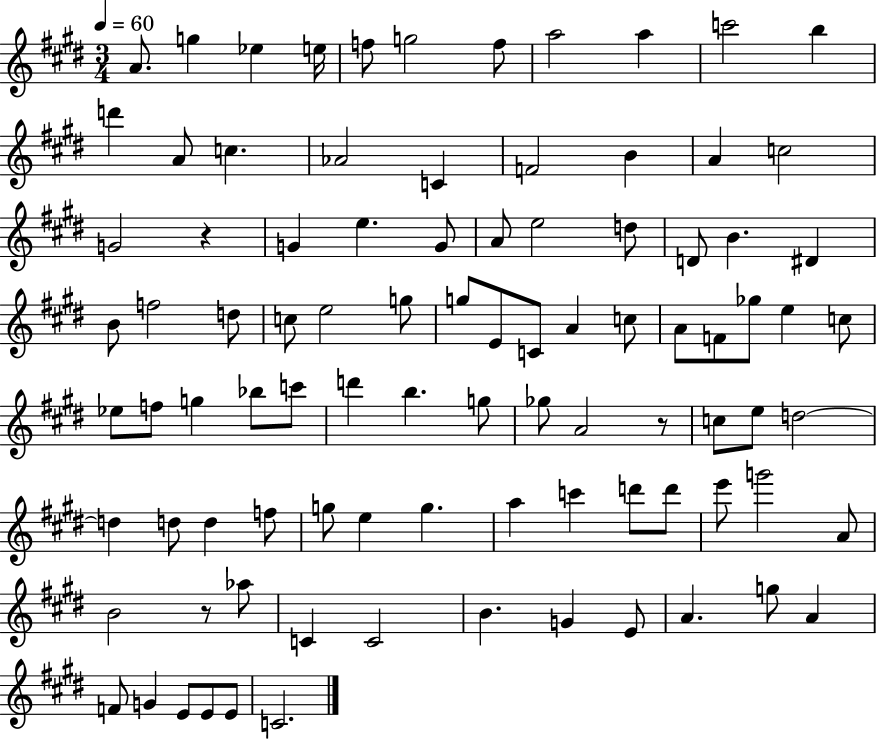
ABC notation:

X:1
T:
M:3/4
L:1/8
Q:1/4=60
K:E
A3/2 =g2 _e2 =e/2 | =f =g4 =f | a4 a2 | =c'4 b2 |
=d'2 A =c3 | _A4 =C2 | =F4 B2 | A2 =c4 |
=G4 z2 | =G2 e3 =G | A e4 =d | =D B3 ^D2 |
B =f4 =d | =c e4 =g | =g E =C A2 =c | A =F _g e2 =c |
_e =f =g2 _b =c' | =d'2 b3 =g | _g A4 z | =c e =d4- |
=d2 =d =d2 =f | =g e2 =g3 | a2 =c'2 =d' =d' | e' =g'4 A |
B4 z _a | =C2 =C4 | B3 =G2 E | A3 =g A2 |
=F =G2 E E E | =C6 |]